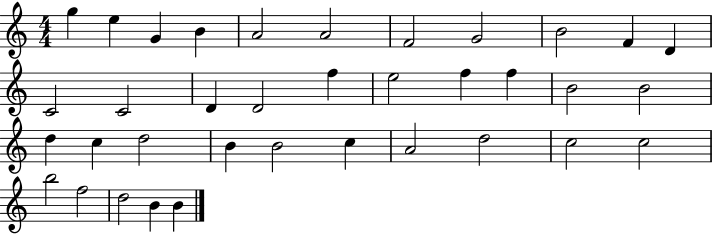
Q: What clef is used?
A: treble